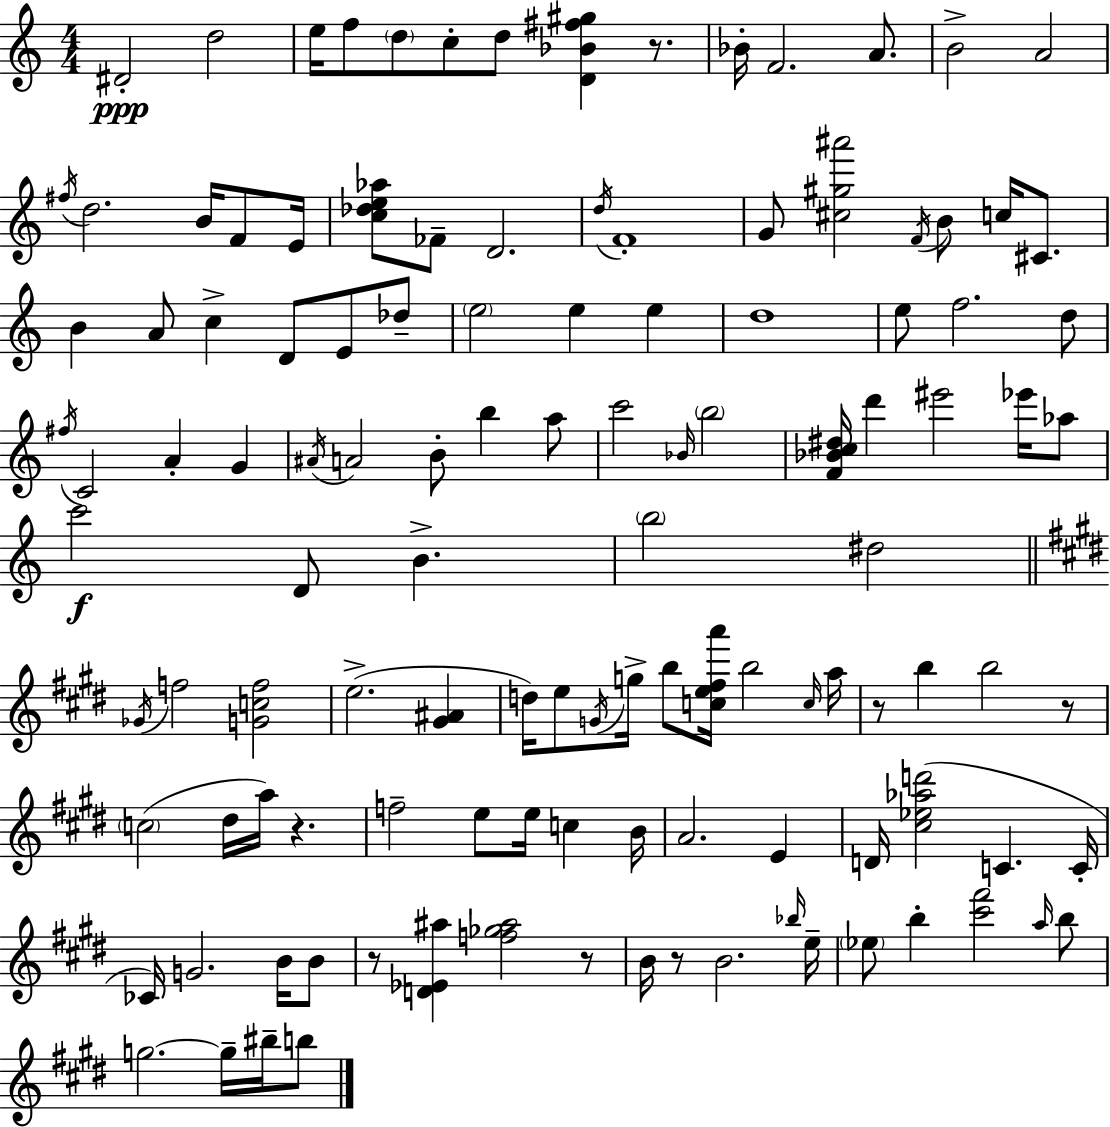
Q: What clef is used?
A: treble